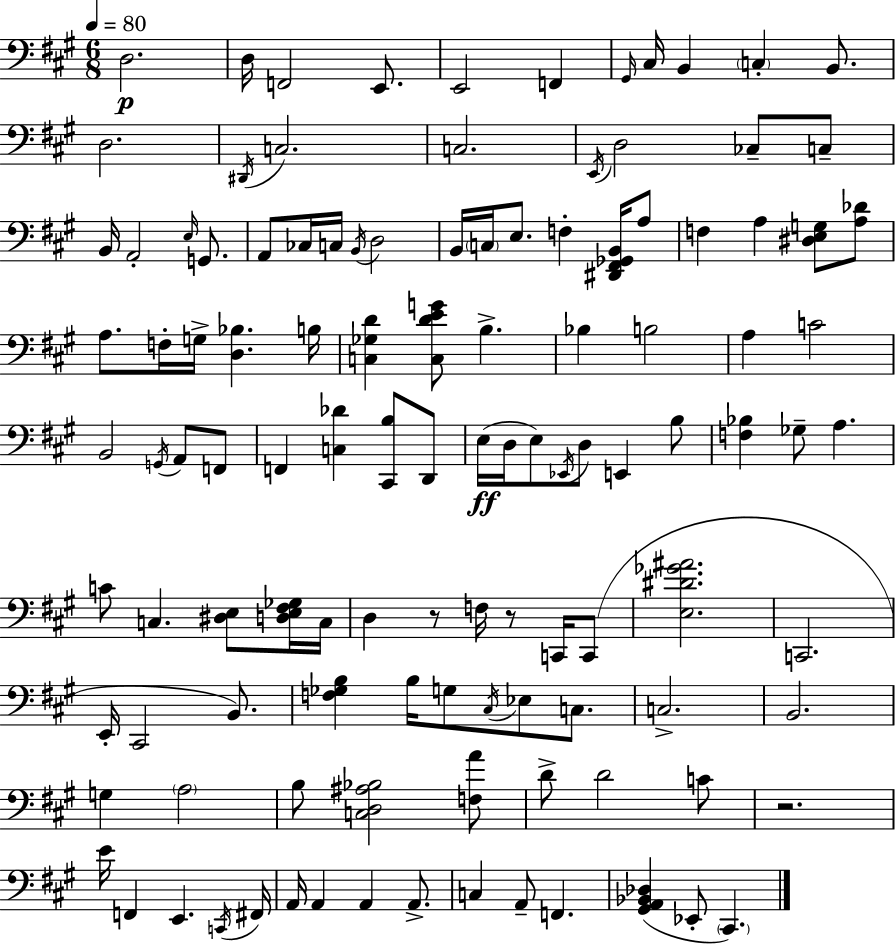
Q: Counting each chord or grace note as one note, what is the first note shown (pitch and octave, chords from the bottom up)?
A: D3